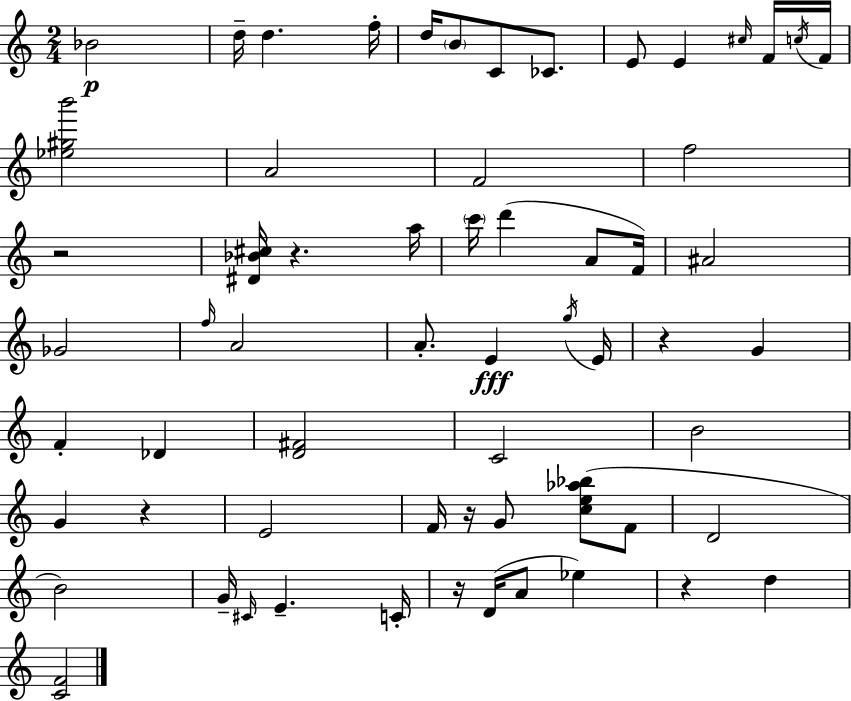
Bb4/h D5/s D5/q. F5/s D5/s B4/e C4/e Cb4/e. E4/e E4/q {C#5/s} F4/s {C5/s} F4/s [Eb5,G#5,B6]/h A4/h F4/h F5/h R/h [D#4,Bb4,C#5]/s R/q. A5/s C6/s D6/q A4/e F4/s A#4/h Gb4/h {F5/s} A4/h A4/e. E4/q {G5/s} E4/s R/q G4/q F4/q Db4/q [D4,F#4]/h C4/h B4/h G4/q R/q E4/h F4/s R/s G4/e [C5,E5,Ab5,Bb5]/e F4/e D4/h B4/h G4/s {C#4/s} E4/q. C4/s R/s D4/s A4/e Eb5/q R/q D5/q [C4,F4]/h